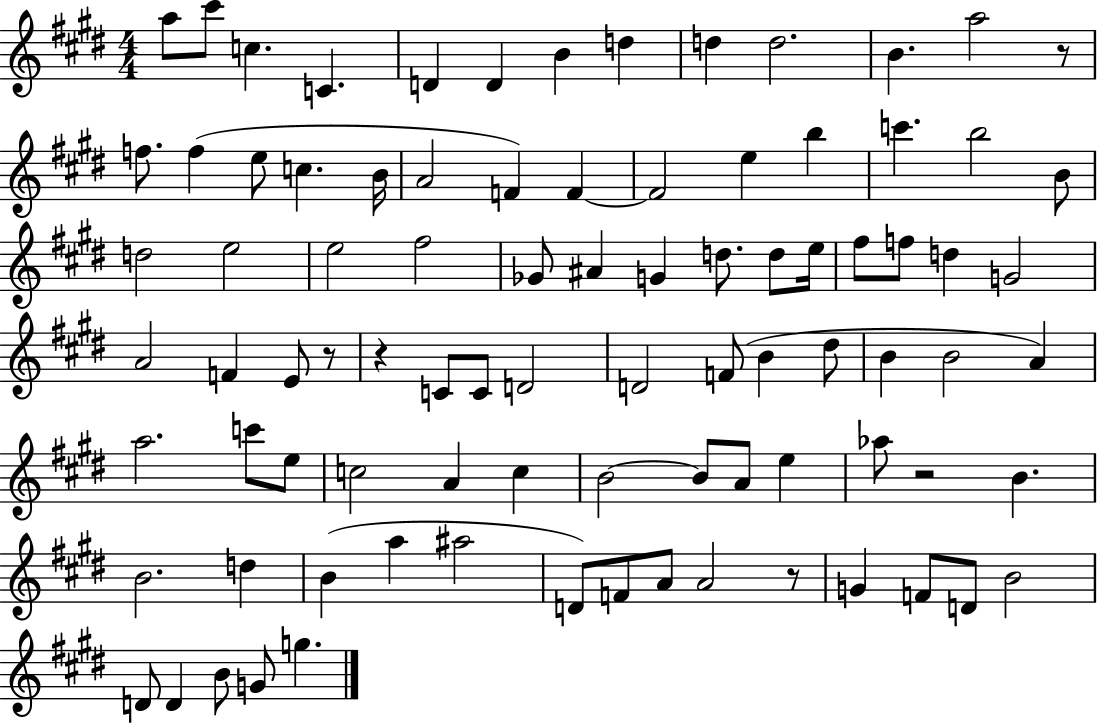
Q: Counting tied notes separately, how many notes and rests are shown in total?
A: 88